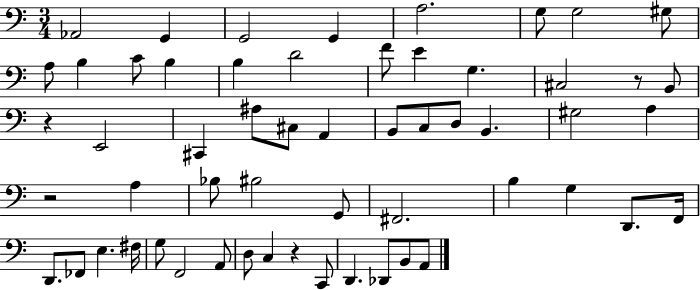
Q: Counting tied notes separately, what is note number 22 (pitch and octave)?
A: A#3